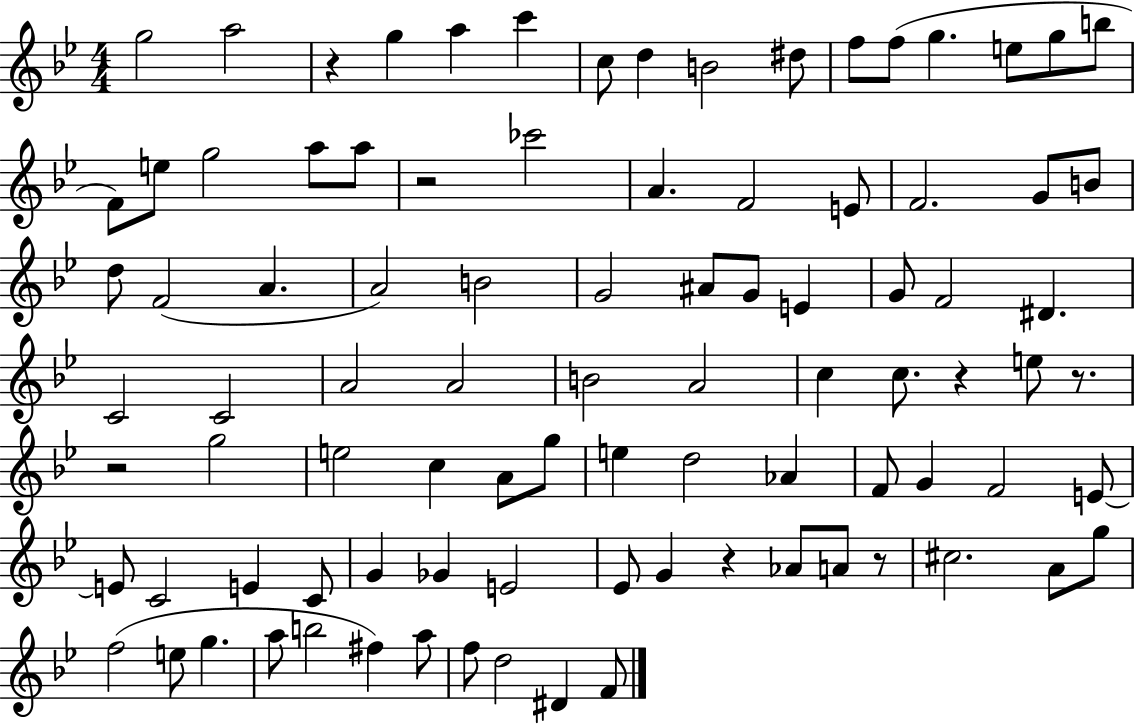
G5/h A5/h R/q G5/q A5/q C6/q C5/e D5/q B4/h D#5/e F5/e F5/e G5/q. E5/e G5/e B5/e F4/e E5/e G5/h A5/e A5/e R/h Cb6/h A4/q. F4/h E4/e F4/h. G4/e B4/e D5/e F4/h A4/q. A4/h B4/h G4/h A#4/e G4/e E4/q G4/e F4/h D#4/q. C4/h C4/h A4/h A4/h B4/h A4/h C5/q C5/e. R/q E5/e R/e. R/h G5/h E5/h C5/q A4/e G5/e E5/q D5/h Ab4/q F4/e G4/q F4/h E4/e E4/e C4/h E4/q C4/e G4/q Gb4/q E4/h Eb4/e G4/q R/q Ab4/e A4/e R/e C#5/h. A4/e G5/e F5/h E5/e G5/q. A5/e B5/h F#5/q A5/e F5/e D5/h D#4/q F4/e